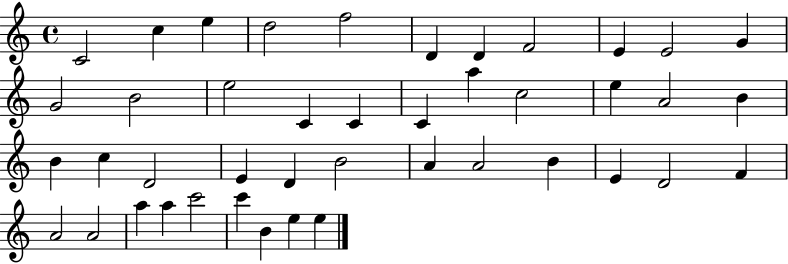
C4/h C5/q E5/q D5/h F5/h D4/q D4/q F4/h E4/q E4/h G4/q G4/h B4/h E5/h C4/q C4/q C4/q A5/q C5/h E5/q A4/h B4/q B4/q C5/q D4/h E4/q D4/q B4/h A4/q A4/h B4/q E4/q D4/h F4/q A4/h A4/h A5/q A5/q C6/h C6/q B4/q E5/q E5/q